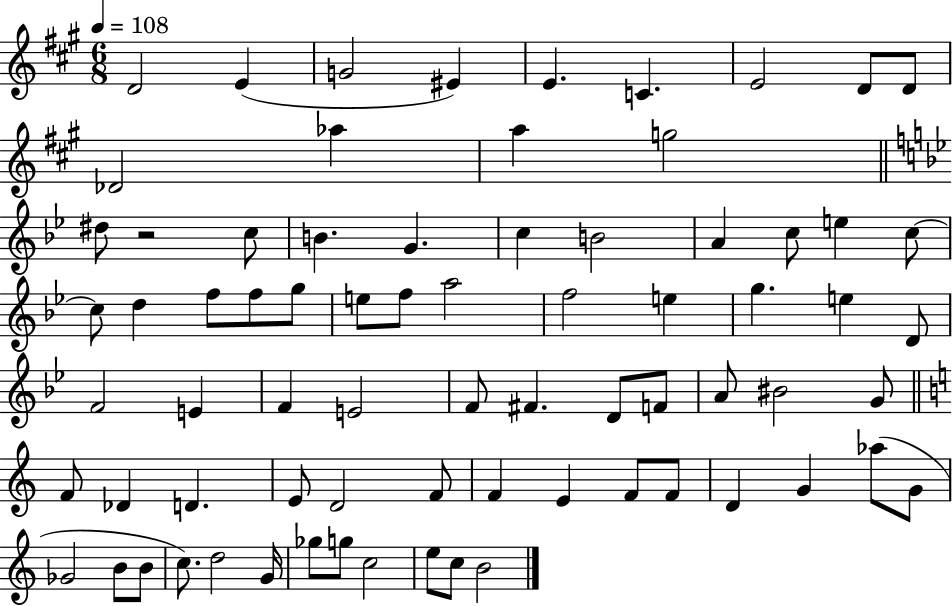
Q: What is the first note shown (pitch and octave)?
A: D4